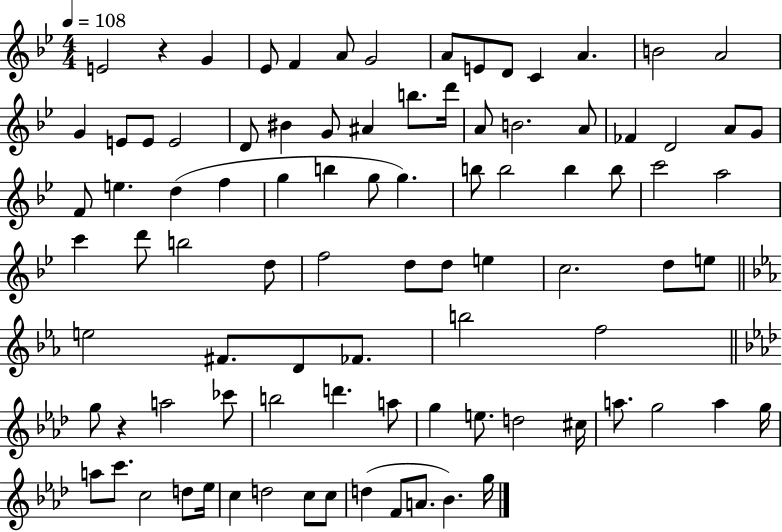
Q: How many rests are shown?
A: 2